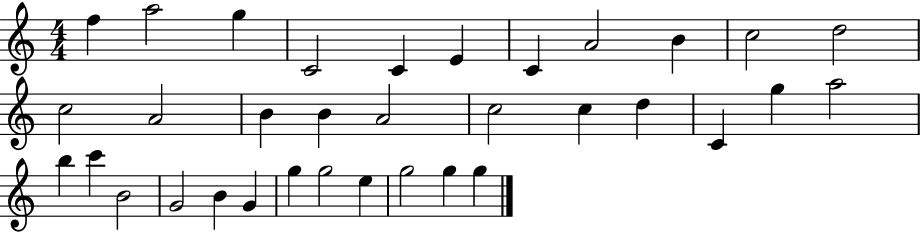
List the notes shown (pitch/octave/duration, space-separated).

F5/q A5/h G5/q C4/h C4/q E4/q C4/q A4/h B4/q C5/h D5/h C5/h A4/h B4/q B4/q A4/h C5/h C5/q D5/q C4/q G5/q A5/h B5/q C6/q B4/h G4/h B4/q G4/q G5/q G5/h E5/q G5/h G5/q G5/q